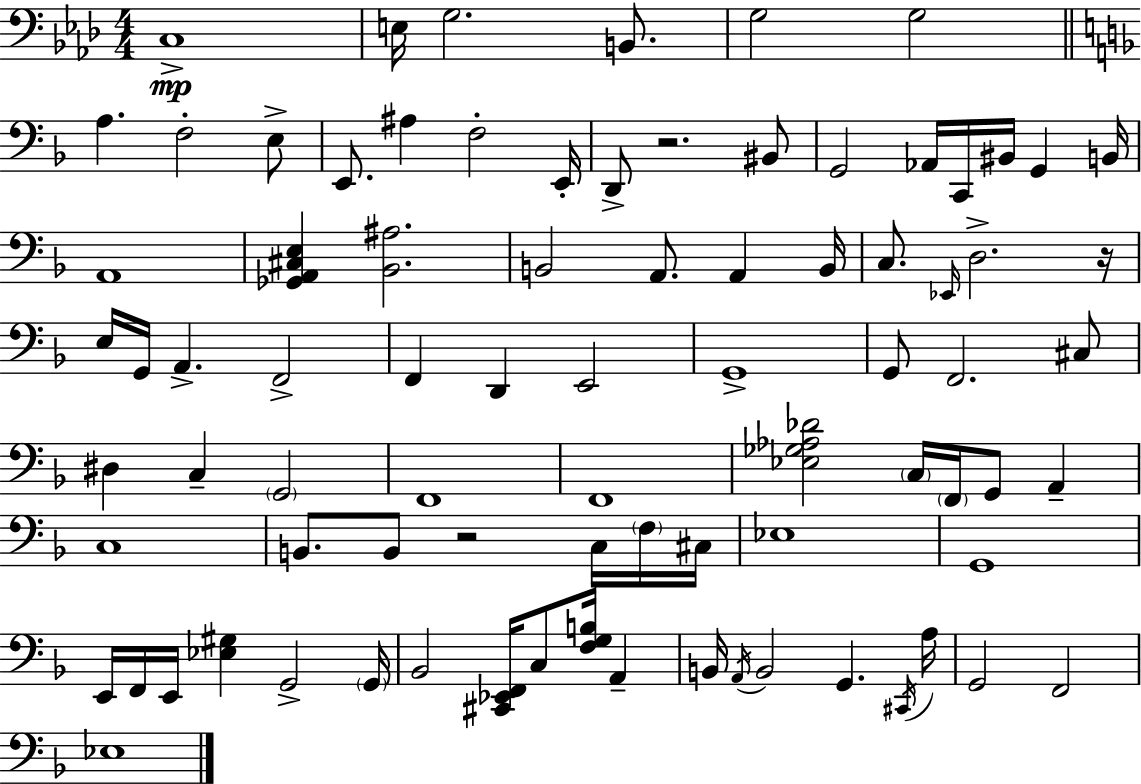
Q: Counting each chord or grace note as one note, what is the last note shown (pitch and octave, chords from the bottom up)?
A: Eb3